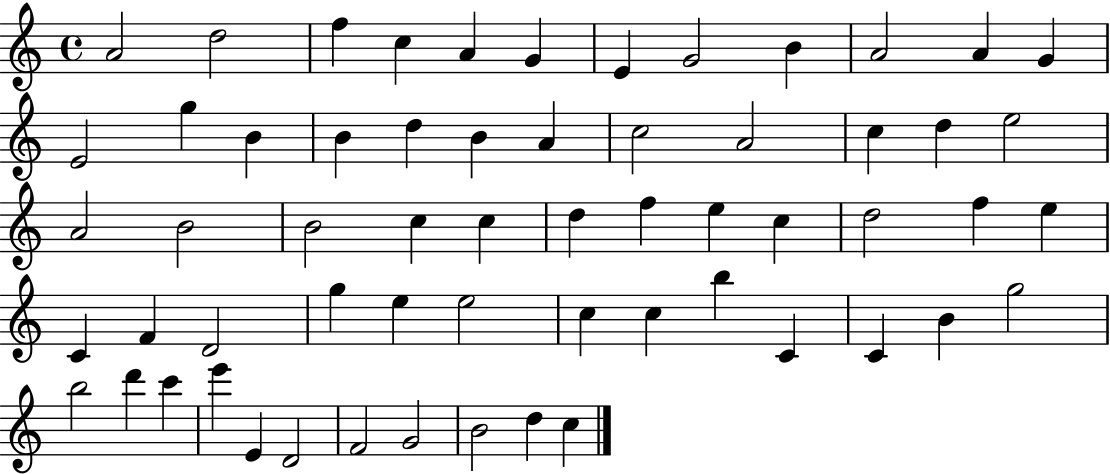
{
  \clef treble
  \time 4/4
  \defaultTimeSignature
  \key c \major
  a'2 d''2 | f''4 c''4 a'4 g'4 | e'4 g'2 b'4 | a'2 a'4 g'4 | \break e'2 g''4 b'4 | b'4 d''4 b'4 a'4 | c''2 a'2 | c''4 d''4 e''2 | \break a'2 b'2 | b'2 c''4 c''4 | d''4 f''4 e''4 c''4 | d''2 f''4 e''4 | \break c'4 f'4 d'2 | g''4 e''4 e''2 | c''4 c''4 b''4 c'4 | c'4 b'4 g''2 | \break b''2 d'''4 c'''4 | e'''4 e'4 d'2 | f'2 g'2 | b'2 d''4 c''4 | \break \bar "|."
}